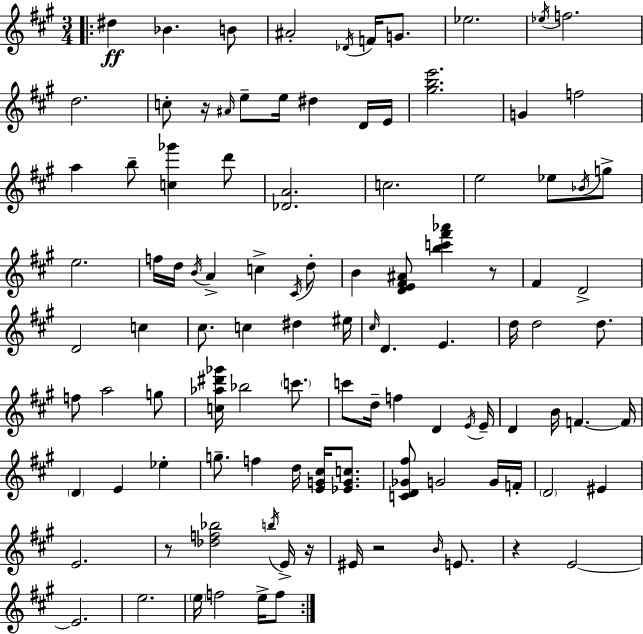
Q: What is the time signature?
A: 3/4